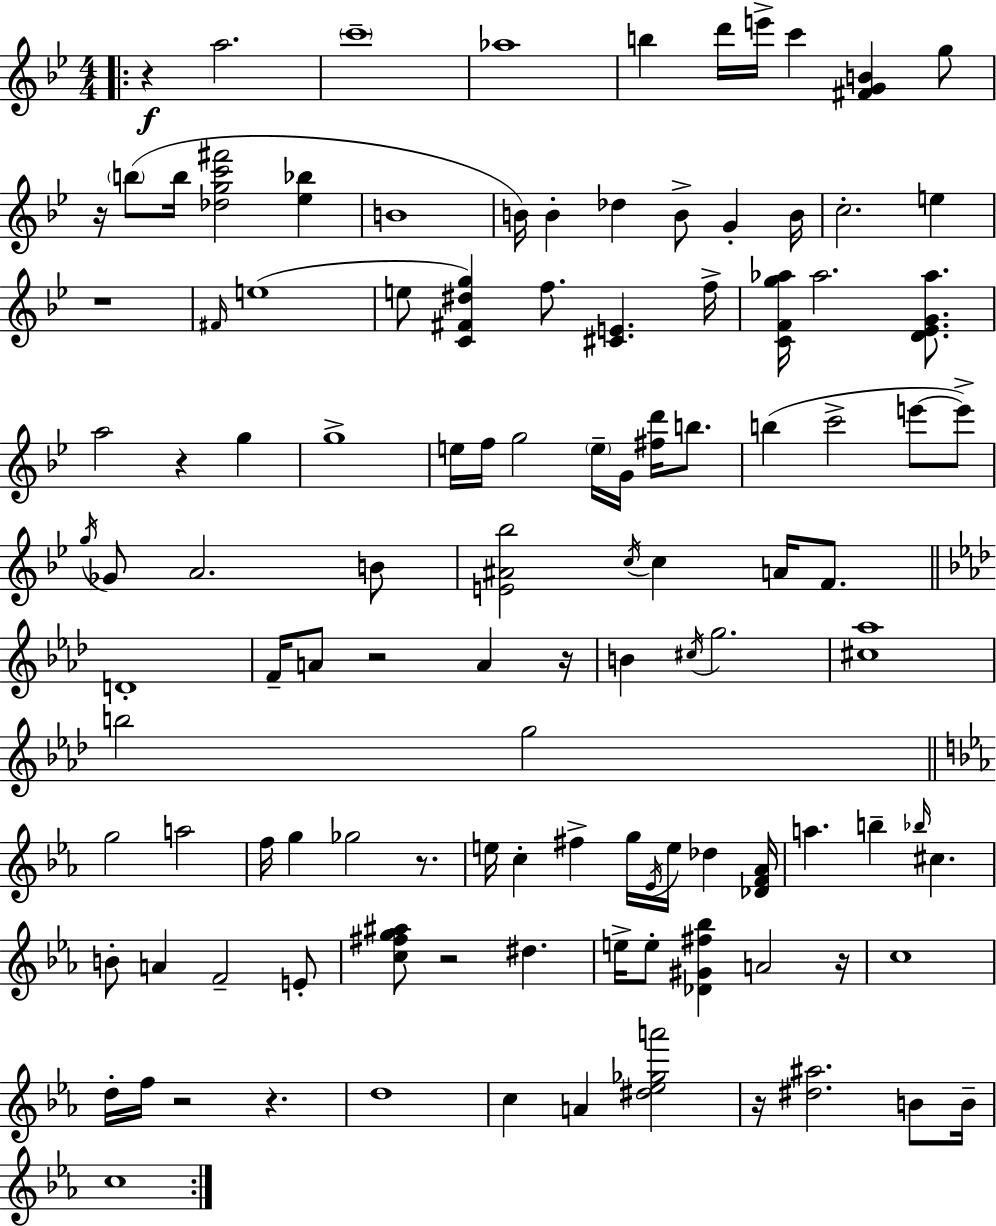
X:1
T:
M:4/4
L:1/8
K:Bb
|: !f!z2 a6 | !tenuto!c'8 | _a8 | =b2 d'/2 !accent!=e'/2 c'2 [^FG=B]2 g |
z/2 (=b =b/2 [_dgc'^f']4 [e_b]2 | =B8 | =B/2) .=B2 _d2 !accent!=B .G2 =B/2 | .c6 =e2 |
z8 | {^F/2} (=e8 | =e [C^F^dg]2) =f3/2 [^C=E]3 !accent!=f/2 | [CFg_a]/2 _a6 [DEG_a]3/2 |
a4 z2 g2 | !accent!g8 | =e/2 f/2 g4 !tenuto!=e/2 G/2 [^fd']/2 =b3/2 | (=b2 !accent!c'4 =e'- !accent!=e') |
{/g/2} _G A6 =B | [=E^Ab]4 {/c/2} c2 =A/2 F3/2 ||
K:Ab
.=D8 | !tenuto!F/2 =A z4 =A2 z/2 | =B2 {/^c/2} g6 | [^ca]8 |
=b4 g4 ||
K:Cm
g4 =a4 | f/2 g2 _g4 z3/2 | =e/2 .c2 !accent!^f2 g/2 {/_E/2} =e/2 _d2 [_D=FA]/2 | =a3 !tenuto!=b2 {_b/2} ^c3 |
.=B =A2 !tenuto!F4 .=E | [c^fg^a] z4 ^d3 | !accent!=e/2 .=e [_D^G^fb]2 =A4 z/2 | c8 |
.d/2 f/2 z4 z3 | d8 | c2 =A2 [^de_g=a']4 | z/2 [^d^a]6 =B !tenuto!=B/2 |
c8 :|